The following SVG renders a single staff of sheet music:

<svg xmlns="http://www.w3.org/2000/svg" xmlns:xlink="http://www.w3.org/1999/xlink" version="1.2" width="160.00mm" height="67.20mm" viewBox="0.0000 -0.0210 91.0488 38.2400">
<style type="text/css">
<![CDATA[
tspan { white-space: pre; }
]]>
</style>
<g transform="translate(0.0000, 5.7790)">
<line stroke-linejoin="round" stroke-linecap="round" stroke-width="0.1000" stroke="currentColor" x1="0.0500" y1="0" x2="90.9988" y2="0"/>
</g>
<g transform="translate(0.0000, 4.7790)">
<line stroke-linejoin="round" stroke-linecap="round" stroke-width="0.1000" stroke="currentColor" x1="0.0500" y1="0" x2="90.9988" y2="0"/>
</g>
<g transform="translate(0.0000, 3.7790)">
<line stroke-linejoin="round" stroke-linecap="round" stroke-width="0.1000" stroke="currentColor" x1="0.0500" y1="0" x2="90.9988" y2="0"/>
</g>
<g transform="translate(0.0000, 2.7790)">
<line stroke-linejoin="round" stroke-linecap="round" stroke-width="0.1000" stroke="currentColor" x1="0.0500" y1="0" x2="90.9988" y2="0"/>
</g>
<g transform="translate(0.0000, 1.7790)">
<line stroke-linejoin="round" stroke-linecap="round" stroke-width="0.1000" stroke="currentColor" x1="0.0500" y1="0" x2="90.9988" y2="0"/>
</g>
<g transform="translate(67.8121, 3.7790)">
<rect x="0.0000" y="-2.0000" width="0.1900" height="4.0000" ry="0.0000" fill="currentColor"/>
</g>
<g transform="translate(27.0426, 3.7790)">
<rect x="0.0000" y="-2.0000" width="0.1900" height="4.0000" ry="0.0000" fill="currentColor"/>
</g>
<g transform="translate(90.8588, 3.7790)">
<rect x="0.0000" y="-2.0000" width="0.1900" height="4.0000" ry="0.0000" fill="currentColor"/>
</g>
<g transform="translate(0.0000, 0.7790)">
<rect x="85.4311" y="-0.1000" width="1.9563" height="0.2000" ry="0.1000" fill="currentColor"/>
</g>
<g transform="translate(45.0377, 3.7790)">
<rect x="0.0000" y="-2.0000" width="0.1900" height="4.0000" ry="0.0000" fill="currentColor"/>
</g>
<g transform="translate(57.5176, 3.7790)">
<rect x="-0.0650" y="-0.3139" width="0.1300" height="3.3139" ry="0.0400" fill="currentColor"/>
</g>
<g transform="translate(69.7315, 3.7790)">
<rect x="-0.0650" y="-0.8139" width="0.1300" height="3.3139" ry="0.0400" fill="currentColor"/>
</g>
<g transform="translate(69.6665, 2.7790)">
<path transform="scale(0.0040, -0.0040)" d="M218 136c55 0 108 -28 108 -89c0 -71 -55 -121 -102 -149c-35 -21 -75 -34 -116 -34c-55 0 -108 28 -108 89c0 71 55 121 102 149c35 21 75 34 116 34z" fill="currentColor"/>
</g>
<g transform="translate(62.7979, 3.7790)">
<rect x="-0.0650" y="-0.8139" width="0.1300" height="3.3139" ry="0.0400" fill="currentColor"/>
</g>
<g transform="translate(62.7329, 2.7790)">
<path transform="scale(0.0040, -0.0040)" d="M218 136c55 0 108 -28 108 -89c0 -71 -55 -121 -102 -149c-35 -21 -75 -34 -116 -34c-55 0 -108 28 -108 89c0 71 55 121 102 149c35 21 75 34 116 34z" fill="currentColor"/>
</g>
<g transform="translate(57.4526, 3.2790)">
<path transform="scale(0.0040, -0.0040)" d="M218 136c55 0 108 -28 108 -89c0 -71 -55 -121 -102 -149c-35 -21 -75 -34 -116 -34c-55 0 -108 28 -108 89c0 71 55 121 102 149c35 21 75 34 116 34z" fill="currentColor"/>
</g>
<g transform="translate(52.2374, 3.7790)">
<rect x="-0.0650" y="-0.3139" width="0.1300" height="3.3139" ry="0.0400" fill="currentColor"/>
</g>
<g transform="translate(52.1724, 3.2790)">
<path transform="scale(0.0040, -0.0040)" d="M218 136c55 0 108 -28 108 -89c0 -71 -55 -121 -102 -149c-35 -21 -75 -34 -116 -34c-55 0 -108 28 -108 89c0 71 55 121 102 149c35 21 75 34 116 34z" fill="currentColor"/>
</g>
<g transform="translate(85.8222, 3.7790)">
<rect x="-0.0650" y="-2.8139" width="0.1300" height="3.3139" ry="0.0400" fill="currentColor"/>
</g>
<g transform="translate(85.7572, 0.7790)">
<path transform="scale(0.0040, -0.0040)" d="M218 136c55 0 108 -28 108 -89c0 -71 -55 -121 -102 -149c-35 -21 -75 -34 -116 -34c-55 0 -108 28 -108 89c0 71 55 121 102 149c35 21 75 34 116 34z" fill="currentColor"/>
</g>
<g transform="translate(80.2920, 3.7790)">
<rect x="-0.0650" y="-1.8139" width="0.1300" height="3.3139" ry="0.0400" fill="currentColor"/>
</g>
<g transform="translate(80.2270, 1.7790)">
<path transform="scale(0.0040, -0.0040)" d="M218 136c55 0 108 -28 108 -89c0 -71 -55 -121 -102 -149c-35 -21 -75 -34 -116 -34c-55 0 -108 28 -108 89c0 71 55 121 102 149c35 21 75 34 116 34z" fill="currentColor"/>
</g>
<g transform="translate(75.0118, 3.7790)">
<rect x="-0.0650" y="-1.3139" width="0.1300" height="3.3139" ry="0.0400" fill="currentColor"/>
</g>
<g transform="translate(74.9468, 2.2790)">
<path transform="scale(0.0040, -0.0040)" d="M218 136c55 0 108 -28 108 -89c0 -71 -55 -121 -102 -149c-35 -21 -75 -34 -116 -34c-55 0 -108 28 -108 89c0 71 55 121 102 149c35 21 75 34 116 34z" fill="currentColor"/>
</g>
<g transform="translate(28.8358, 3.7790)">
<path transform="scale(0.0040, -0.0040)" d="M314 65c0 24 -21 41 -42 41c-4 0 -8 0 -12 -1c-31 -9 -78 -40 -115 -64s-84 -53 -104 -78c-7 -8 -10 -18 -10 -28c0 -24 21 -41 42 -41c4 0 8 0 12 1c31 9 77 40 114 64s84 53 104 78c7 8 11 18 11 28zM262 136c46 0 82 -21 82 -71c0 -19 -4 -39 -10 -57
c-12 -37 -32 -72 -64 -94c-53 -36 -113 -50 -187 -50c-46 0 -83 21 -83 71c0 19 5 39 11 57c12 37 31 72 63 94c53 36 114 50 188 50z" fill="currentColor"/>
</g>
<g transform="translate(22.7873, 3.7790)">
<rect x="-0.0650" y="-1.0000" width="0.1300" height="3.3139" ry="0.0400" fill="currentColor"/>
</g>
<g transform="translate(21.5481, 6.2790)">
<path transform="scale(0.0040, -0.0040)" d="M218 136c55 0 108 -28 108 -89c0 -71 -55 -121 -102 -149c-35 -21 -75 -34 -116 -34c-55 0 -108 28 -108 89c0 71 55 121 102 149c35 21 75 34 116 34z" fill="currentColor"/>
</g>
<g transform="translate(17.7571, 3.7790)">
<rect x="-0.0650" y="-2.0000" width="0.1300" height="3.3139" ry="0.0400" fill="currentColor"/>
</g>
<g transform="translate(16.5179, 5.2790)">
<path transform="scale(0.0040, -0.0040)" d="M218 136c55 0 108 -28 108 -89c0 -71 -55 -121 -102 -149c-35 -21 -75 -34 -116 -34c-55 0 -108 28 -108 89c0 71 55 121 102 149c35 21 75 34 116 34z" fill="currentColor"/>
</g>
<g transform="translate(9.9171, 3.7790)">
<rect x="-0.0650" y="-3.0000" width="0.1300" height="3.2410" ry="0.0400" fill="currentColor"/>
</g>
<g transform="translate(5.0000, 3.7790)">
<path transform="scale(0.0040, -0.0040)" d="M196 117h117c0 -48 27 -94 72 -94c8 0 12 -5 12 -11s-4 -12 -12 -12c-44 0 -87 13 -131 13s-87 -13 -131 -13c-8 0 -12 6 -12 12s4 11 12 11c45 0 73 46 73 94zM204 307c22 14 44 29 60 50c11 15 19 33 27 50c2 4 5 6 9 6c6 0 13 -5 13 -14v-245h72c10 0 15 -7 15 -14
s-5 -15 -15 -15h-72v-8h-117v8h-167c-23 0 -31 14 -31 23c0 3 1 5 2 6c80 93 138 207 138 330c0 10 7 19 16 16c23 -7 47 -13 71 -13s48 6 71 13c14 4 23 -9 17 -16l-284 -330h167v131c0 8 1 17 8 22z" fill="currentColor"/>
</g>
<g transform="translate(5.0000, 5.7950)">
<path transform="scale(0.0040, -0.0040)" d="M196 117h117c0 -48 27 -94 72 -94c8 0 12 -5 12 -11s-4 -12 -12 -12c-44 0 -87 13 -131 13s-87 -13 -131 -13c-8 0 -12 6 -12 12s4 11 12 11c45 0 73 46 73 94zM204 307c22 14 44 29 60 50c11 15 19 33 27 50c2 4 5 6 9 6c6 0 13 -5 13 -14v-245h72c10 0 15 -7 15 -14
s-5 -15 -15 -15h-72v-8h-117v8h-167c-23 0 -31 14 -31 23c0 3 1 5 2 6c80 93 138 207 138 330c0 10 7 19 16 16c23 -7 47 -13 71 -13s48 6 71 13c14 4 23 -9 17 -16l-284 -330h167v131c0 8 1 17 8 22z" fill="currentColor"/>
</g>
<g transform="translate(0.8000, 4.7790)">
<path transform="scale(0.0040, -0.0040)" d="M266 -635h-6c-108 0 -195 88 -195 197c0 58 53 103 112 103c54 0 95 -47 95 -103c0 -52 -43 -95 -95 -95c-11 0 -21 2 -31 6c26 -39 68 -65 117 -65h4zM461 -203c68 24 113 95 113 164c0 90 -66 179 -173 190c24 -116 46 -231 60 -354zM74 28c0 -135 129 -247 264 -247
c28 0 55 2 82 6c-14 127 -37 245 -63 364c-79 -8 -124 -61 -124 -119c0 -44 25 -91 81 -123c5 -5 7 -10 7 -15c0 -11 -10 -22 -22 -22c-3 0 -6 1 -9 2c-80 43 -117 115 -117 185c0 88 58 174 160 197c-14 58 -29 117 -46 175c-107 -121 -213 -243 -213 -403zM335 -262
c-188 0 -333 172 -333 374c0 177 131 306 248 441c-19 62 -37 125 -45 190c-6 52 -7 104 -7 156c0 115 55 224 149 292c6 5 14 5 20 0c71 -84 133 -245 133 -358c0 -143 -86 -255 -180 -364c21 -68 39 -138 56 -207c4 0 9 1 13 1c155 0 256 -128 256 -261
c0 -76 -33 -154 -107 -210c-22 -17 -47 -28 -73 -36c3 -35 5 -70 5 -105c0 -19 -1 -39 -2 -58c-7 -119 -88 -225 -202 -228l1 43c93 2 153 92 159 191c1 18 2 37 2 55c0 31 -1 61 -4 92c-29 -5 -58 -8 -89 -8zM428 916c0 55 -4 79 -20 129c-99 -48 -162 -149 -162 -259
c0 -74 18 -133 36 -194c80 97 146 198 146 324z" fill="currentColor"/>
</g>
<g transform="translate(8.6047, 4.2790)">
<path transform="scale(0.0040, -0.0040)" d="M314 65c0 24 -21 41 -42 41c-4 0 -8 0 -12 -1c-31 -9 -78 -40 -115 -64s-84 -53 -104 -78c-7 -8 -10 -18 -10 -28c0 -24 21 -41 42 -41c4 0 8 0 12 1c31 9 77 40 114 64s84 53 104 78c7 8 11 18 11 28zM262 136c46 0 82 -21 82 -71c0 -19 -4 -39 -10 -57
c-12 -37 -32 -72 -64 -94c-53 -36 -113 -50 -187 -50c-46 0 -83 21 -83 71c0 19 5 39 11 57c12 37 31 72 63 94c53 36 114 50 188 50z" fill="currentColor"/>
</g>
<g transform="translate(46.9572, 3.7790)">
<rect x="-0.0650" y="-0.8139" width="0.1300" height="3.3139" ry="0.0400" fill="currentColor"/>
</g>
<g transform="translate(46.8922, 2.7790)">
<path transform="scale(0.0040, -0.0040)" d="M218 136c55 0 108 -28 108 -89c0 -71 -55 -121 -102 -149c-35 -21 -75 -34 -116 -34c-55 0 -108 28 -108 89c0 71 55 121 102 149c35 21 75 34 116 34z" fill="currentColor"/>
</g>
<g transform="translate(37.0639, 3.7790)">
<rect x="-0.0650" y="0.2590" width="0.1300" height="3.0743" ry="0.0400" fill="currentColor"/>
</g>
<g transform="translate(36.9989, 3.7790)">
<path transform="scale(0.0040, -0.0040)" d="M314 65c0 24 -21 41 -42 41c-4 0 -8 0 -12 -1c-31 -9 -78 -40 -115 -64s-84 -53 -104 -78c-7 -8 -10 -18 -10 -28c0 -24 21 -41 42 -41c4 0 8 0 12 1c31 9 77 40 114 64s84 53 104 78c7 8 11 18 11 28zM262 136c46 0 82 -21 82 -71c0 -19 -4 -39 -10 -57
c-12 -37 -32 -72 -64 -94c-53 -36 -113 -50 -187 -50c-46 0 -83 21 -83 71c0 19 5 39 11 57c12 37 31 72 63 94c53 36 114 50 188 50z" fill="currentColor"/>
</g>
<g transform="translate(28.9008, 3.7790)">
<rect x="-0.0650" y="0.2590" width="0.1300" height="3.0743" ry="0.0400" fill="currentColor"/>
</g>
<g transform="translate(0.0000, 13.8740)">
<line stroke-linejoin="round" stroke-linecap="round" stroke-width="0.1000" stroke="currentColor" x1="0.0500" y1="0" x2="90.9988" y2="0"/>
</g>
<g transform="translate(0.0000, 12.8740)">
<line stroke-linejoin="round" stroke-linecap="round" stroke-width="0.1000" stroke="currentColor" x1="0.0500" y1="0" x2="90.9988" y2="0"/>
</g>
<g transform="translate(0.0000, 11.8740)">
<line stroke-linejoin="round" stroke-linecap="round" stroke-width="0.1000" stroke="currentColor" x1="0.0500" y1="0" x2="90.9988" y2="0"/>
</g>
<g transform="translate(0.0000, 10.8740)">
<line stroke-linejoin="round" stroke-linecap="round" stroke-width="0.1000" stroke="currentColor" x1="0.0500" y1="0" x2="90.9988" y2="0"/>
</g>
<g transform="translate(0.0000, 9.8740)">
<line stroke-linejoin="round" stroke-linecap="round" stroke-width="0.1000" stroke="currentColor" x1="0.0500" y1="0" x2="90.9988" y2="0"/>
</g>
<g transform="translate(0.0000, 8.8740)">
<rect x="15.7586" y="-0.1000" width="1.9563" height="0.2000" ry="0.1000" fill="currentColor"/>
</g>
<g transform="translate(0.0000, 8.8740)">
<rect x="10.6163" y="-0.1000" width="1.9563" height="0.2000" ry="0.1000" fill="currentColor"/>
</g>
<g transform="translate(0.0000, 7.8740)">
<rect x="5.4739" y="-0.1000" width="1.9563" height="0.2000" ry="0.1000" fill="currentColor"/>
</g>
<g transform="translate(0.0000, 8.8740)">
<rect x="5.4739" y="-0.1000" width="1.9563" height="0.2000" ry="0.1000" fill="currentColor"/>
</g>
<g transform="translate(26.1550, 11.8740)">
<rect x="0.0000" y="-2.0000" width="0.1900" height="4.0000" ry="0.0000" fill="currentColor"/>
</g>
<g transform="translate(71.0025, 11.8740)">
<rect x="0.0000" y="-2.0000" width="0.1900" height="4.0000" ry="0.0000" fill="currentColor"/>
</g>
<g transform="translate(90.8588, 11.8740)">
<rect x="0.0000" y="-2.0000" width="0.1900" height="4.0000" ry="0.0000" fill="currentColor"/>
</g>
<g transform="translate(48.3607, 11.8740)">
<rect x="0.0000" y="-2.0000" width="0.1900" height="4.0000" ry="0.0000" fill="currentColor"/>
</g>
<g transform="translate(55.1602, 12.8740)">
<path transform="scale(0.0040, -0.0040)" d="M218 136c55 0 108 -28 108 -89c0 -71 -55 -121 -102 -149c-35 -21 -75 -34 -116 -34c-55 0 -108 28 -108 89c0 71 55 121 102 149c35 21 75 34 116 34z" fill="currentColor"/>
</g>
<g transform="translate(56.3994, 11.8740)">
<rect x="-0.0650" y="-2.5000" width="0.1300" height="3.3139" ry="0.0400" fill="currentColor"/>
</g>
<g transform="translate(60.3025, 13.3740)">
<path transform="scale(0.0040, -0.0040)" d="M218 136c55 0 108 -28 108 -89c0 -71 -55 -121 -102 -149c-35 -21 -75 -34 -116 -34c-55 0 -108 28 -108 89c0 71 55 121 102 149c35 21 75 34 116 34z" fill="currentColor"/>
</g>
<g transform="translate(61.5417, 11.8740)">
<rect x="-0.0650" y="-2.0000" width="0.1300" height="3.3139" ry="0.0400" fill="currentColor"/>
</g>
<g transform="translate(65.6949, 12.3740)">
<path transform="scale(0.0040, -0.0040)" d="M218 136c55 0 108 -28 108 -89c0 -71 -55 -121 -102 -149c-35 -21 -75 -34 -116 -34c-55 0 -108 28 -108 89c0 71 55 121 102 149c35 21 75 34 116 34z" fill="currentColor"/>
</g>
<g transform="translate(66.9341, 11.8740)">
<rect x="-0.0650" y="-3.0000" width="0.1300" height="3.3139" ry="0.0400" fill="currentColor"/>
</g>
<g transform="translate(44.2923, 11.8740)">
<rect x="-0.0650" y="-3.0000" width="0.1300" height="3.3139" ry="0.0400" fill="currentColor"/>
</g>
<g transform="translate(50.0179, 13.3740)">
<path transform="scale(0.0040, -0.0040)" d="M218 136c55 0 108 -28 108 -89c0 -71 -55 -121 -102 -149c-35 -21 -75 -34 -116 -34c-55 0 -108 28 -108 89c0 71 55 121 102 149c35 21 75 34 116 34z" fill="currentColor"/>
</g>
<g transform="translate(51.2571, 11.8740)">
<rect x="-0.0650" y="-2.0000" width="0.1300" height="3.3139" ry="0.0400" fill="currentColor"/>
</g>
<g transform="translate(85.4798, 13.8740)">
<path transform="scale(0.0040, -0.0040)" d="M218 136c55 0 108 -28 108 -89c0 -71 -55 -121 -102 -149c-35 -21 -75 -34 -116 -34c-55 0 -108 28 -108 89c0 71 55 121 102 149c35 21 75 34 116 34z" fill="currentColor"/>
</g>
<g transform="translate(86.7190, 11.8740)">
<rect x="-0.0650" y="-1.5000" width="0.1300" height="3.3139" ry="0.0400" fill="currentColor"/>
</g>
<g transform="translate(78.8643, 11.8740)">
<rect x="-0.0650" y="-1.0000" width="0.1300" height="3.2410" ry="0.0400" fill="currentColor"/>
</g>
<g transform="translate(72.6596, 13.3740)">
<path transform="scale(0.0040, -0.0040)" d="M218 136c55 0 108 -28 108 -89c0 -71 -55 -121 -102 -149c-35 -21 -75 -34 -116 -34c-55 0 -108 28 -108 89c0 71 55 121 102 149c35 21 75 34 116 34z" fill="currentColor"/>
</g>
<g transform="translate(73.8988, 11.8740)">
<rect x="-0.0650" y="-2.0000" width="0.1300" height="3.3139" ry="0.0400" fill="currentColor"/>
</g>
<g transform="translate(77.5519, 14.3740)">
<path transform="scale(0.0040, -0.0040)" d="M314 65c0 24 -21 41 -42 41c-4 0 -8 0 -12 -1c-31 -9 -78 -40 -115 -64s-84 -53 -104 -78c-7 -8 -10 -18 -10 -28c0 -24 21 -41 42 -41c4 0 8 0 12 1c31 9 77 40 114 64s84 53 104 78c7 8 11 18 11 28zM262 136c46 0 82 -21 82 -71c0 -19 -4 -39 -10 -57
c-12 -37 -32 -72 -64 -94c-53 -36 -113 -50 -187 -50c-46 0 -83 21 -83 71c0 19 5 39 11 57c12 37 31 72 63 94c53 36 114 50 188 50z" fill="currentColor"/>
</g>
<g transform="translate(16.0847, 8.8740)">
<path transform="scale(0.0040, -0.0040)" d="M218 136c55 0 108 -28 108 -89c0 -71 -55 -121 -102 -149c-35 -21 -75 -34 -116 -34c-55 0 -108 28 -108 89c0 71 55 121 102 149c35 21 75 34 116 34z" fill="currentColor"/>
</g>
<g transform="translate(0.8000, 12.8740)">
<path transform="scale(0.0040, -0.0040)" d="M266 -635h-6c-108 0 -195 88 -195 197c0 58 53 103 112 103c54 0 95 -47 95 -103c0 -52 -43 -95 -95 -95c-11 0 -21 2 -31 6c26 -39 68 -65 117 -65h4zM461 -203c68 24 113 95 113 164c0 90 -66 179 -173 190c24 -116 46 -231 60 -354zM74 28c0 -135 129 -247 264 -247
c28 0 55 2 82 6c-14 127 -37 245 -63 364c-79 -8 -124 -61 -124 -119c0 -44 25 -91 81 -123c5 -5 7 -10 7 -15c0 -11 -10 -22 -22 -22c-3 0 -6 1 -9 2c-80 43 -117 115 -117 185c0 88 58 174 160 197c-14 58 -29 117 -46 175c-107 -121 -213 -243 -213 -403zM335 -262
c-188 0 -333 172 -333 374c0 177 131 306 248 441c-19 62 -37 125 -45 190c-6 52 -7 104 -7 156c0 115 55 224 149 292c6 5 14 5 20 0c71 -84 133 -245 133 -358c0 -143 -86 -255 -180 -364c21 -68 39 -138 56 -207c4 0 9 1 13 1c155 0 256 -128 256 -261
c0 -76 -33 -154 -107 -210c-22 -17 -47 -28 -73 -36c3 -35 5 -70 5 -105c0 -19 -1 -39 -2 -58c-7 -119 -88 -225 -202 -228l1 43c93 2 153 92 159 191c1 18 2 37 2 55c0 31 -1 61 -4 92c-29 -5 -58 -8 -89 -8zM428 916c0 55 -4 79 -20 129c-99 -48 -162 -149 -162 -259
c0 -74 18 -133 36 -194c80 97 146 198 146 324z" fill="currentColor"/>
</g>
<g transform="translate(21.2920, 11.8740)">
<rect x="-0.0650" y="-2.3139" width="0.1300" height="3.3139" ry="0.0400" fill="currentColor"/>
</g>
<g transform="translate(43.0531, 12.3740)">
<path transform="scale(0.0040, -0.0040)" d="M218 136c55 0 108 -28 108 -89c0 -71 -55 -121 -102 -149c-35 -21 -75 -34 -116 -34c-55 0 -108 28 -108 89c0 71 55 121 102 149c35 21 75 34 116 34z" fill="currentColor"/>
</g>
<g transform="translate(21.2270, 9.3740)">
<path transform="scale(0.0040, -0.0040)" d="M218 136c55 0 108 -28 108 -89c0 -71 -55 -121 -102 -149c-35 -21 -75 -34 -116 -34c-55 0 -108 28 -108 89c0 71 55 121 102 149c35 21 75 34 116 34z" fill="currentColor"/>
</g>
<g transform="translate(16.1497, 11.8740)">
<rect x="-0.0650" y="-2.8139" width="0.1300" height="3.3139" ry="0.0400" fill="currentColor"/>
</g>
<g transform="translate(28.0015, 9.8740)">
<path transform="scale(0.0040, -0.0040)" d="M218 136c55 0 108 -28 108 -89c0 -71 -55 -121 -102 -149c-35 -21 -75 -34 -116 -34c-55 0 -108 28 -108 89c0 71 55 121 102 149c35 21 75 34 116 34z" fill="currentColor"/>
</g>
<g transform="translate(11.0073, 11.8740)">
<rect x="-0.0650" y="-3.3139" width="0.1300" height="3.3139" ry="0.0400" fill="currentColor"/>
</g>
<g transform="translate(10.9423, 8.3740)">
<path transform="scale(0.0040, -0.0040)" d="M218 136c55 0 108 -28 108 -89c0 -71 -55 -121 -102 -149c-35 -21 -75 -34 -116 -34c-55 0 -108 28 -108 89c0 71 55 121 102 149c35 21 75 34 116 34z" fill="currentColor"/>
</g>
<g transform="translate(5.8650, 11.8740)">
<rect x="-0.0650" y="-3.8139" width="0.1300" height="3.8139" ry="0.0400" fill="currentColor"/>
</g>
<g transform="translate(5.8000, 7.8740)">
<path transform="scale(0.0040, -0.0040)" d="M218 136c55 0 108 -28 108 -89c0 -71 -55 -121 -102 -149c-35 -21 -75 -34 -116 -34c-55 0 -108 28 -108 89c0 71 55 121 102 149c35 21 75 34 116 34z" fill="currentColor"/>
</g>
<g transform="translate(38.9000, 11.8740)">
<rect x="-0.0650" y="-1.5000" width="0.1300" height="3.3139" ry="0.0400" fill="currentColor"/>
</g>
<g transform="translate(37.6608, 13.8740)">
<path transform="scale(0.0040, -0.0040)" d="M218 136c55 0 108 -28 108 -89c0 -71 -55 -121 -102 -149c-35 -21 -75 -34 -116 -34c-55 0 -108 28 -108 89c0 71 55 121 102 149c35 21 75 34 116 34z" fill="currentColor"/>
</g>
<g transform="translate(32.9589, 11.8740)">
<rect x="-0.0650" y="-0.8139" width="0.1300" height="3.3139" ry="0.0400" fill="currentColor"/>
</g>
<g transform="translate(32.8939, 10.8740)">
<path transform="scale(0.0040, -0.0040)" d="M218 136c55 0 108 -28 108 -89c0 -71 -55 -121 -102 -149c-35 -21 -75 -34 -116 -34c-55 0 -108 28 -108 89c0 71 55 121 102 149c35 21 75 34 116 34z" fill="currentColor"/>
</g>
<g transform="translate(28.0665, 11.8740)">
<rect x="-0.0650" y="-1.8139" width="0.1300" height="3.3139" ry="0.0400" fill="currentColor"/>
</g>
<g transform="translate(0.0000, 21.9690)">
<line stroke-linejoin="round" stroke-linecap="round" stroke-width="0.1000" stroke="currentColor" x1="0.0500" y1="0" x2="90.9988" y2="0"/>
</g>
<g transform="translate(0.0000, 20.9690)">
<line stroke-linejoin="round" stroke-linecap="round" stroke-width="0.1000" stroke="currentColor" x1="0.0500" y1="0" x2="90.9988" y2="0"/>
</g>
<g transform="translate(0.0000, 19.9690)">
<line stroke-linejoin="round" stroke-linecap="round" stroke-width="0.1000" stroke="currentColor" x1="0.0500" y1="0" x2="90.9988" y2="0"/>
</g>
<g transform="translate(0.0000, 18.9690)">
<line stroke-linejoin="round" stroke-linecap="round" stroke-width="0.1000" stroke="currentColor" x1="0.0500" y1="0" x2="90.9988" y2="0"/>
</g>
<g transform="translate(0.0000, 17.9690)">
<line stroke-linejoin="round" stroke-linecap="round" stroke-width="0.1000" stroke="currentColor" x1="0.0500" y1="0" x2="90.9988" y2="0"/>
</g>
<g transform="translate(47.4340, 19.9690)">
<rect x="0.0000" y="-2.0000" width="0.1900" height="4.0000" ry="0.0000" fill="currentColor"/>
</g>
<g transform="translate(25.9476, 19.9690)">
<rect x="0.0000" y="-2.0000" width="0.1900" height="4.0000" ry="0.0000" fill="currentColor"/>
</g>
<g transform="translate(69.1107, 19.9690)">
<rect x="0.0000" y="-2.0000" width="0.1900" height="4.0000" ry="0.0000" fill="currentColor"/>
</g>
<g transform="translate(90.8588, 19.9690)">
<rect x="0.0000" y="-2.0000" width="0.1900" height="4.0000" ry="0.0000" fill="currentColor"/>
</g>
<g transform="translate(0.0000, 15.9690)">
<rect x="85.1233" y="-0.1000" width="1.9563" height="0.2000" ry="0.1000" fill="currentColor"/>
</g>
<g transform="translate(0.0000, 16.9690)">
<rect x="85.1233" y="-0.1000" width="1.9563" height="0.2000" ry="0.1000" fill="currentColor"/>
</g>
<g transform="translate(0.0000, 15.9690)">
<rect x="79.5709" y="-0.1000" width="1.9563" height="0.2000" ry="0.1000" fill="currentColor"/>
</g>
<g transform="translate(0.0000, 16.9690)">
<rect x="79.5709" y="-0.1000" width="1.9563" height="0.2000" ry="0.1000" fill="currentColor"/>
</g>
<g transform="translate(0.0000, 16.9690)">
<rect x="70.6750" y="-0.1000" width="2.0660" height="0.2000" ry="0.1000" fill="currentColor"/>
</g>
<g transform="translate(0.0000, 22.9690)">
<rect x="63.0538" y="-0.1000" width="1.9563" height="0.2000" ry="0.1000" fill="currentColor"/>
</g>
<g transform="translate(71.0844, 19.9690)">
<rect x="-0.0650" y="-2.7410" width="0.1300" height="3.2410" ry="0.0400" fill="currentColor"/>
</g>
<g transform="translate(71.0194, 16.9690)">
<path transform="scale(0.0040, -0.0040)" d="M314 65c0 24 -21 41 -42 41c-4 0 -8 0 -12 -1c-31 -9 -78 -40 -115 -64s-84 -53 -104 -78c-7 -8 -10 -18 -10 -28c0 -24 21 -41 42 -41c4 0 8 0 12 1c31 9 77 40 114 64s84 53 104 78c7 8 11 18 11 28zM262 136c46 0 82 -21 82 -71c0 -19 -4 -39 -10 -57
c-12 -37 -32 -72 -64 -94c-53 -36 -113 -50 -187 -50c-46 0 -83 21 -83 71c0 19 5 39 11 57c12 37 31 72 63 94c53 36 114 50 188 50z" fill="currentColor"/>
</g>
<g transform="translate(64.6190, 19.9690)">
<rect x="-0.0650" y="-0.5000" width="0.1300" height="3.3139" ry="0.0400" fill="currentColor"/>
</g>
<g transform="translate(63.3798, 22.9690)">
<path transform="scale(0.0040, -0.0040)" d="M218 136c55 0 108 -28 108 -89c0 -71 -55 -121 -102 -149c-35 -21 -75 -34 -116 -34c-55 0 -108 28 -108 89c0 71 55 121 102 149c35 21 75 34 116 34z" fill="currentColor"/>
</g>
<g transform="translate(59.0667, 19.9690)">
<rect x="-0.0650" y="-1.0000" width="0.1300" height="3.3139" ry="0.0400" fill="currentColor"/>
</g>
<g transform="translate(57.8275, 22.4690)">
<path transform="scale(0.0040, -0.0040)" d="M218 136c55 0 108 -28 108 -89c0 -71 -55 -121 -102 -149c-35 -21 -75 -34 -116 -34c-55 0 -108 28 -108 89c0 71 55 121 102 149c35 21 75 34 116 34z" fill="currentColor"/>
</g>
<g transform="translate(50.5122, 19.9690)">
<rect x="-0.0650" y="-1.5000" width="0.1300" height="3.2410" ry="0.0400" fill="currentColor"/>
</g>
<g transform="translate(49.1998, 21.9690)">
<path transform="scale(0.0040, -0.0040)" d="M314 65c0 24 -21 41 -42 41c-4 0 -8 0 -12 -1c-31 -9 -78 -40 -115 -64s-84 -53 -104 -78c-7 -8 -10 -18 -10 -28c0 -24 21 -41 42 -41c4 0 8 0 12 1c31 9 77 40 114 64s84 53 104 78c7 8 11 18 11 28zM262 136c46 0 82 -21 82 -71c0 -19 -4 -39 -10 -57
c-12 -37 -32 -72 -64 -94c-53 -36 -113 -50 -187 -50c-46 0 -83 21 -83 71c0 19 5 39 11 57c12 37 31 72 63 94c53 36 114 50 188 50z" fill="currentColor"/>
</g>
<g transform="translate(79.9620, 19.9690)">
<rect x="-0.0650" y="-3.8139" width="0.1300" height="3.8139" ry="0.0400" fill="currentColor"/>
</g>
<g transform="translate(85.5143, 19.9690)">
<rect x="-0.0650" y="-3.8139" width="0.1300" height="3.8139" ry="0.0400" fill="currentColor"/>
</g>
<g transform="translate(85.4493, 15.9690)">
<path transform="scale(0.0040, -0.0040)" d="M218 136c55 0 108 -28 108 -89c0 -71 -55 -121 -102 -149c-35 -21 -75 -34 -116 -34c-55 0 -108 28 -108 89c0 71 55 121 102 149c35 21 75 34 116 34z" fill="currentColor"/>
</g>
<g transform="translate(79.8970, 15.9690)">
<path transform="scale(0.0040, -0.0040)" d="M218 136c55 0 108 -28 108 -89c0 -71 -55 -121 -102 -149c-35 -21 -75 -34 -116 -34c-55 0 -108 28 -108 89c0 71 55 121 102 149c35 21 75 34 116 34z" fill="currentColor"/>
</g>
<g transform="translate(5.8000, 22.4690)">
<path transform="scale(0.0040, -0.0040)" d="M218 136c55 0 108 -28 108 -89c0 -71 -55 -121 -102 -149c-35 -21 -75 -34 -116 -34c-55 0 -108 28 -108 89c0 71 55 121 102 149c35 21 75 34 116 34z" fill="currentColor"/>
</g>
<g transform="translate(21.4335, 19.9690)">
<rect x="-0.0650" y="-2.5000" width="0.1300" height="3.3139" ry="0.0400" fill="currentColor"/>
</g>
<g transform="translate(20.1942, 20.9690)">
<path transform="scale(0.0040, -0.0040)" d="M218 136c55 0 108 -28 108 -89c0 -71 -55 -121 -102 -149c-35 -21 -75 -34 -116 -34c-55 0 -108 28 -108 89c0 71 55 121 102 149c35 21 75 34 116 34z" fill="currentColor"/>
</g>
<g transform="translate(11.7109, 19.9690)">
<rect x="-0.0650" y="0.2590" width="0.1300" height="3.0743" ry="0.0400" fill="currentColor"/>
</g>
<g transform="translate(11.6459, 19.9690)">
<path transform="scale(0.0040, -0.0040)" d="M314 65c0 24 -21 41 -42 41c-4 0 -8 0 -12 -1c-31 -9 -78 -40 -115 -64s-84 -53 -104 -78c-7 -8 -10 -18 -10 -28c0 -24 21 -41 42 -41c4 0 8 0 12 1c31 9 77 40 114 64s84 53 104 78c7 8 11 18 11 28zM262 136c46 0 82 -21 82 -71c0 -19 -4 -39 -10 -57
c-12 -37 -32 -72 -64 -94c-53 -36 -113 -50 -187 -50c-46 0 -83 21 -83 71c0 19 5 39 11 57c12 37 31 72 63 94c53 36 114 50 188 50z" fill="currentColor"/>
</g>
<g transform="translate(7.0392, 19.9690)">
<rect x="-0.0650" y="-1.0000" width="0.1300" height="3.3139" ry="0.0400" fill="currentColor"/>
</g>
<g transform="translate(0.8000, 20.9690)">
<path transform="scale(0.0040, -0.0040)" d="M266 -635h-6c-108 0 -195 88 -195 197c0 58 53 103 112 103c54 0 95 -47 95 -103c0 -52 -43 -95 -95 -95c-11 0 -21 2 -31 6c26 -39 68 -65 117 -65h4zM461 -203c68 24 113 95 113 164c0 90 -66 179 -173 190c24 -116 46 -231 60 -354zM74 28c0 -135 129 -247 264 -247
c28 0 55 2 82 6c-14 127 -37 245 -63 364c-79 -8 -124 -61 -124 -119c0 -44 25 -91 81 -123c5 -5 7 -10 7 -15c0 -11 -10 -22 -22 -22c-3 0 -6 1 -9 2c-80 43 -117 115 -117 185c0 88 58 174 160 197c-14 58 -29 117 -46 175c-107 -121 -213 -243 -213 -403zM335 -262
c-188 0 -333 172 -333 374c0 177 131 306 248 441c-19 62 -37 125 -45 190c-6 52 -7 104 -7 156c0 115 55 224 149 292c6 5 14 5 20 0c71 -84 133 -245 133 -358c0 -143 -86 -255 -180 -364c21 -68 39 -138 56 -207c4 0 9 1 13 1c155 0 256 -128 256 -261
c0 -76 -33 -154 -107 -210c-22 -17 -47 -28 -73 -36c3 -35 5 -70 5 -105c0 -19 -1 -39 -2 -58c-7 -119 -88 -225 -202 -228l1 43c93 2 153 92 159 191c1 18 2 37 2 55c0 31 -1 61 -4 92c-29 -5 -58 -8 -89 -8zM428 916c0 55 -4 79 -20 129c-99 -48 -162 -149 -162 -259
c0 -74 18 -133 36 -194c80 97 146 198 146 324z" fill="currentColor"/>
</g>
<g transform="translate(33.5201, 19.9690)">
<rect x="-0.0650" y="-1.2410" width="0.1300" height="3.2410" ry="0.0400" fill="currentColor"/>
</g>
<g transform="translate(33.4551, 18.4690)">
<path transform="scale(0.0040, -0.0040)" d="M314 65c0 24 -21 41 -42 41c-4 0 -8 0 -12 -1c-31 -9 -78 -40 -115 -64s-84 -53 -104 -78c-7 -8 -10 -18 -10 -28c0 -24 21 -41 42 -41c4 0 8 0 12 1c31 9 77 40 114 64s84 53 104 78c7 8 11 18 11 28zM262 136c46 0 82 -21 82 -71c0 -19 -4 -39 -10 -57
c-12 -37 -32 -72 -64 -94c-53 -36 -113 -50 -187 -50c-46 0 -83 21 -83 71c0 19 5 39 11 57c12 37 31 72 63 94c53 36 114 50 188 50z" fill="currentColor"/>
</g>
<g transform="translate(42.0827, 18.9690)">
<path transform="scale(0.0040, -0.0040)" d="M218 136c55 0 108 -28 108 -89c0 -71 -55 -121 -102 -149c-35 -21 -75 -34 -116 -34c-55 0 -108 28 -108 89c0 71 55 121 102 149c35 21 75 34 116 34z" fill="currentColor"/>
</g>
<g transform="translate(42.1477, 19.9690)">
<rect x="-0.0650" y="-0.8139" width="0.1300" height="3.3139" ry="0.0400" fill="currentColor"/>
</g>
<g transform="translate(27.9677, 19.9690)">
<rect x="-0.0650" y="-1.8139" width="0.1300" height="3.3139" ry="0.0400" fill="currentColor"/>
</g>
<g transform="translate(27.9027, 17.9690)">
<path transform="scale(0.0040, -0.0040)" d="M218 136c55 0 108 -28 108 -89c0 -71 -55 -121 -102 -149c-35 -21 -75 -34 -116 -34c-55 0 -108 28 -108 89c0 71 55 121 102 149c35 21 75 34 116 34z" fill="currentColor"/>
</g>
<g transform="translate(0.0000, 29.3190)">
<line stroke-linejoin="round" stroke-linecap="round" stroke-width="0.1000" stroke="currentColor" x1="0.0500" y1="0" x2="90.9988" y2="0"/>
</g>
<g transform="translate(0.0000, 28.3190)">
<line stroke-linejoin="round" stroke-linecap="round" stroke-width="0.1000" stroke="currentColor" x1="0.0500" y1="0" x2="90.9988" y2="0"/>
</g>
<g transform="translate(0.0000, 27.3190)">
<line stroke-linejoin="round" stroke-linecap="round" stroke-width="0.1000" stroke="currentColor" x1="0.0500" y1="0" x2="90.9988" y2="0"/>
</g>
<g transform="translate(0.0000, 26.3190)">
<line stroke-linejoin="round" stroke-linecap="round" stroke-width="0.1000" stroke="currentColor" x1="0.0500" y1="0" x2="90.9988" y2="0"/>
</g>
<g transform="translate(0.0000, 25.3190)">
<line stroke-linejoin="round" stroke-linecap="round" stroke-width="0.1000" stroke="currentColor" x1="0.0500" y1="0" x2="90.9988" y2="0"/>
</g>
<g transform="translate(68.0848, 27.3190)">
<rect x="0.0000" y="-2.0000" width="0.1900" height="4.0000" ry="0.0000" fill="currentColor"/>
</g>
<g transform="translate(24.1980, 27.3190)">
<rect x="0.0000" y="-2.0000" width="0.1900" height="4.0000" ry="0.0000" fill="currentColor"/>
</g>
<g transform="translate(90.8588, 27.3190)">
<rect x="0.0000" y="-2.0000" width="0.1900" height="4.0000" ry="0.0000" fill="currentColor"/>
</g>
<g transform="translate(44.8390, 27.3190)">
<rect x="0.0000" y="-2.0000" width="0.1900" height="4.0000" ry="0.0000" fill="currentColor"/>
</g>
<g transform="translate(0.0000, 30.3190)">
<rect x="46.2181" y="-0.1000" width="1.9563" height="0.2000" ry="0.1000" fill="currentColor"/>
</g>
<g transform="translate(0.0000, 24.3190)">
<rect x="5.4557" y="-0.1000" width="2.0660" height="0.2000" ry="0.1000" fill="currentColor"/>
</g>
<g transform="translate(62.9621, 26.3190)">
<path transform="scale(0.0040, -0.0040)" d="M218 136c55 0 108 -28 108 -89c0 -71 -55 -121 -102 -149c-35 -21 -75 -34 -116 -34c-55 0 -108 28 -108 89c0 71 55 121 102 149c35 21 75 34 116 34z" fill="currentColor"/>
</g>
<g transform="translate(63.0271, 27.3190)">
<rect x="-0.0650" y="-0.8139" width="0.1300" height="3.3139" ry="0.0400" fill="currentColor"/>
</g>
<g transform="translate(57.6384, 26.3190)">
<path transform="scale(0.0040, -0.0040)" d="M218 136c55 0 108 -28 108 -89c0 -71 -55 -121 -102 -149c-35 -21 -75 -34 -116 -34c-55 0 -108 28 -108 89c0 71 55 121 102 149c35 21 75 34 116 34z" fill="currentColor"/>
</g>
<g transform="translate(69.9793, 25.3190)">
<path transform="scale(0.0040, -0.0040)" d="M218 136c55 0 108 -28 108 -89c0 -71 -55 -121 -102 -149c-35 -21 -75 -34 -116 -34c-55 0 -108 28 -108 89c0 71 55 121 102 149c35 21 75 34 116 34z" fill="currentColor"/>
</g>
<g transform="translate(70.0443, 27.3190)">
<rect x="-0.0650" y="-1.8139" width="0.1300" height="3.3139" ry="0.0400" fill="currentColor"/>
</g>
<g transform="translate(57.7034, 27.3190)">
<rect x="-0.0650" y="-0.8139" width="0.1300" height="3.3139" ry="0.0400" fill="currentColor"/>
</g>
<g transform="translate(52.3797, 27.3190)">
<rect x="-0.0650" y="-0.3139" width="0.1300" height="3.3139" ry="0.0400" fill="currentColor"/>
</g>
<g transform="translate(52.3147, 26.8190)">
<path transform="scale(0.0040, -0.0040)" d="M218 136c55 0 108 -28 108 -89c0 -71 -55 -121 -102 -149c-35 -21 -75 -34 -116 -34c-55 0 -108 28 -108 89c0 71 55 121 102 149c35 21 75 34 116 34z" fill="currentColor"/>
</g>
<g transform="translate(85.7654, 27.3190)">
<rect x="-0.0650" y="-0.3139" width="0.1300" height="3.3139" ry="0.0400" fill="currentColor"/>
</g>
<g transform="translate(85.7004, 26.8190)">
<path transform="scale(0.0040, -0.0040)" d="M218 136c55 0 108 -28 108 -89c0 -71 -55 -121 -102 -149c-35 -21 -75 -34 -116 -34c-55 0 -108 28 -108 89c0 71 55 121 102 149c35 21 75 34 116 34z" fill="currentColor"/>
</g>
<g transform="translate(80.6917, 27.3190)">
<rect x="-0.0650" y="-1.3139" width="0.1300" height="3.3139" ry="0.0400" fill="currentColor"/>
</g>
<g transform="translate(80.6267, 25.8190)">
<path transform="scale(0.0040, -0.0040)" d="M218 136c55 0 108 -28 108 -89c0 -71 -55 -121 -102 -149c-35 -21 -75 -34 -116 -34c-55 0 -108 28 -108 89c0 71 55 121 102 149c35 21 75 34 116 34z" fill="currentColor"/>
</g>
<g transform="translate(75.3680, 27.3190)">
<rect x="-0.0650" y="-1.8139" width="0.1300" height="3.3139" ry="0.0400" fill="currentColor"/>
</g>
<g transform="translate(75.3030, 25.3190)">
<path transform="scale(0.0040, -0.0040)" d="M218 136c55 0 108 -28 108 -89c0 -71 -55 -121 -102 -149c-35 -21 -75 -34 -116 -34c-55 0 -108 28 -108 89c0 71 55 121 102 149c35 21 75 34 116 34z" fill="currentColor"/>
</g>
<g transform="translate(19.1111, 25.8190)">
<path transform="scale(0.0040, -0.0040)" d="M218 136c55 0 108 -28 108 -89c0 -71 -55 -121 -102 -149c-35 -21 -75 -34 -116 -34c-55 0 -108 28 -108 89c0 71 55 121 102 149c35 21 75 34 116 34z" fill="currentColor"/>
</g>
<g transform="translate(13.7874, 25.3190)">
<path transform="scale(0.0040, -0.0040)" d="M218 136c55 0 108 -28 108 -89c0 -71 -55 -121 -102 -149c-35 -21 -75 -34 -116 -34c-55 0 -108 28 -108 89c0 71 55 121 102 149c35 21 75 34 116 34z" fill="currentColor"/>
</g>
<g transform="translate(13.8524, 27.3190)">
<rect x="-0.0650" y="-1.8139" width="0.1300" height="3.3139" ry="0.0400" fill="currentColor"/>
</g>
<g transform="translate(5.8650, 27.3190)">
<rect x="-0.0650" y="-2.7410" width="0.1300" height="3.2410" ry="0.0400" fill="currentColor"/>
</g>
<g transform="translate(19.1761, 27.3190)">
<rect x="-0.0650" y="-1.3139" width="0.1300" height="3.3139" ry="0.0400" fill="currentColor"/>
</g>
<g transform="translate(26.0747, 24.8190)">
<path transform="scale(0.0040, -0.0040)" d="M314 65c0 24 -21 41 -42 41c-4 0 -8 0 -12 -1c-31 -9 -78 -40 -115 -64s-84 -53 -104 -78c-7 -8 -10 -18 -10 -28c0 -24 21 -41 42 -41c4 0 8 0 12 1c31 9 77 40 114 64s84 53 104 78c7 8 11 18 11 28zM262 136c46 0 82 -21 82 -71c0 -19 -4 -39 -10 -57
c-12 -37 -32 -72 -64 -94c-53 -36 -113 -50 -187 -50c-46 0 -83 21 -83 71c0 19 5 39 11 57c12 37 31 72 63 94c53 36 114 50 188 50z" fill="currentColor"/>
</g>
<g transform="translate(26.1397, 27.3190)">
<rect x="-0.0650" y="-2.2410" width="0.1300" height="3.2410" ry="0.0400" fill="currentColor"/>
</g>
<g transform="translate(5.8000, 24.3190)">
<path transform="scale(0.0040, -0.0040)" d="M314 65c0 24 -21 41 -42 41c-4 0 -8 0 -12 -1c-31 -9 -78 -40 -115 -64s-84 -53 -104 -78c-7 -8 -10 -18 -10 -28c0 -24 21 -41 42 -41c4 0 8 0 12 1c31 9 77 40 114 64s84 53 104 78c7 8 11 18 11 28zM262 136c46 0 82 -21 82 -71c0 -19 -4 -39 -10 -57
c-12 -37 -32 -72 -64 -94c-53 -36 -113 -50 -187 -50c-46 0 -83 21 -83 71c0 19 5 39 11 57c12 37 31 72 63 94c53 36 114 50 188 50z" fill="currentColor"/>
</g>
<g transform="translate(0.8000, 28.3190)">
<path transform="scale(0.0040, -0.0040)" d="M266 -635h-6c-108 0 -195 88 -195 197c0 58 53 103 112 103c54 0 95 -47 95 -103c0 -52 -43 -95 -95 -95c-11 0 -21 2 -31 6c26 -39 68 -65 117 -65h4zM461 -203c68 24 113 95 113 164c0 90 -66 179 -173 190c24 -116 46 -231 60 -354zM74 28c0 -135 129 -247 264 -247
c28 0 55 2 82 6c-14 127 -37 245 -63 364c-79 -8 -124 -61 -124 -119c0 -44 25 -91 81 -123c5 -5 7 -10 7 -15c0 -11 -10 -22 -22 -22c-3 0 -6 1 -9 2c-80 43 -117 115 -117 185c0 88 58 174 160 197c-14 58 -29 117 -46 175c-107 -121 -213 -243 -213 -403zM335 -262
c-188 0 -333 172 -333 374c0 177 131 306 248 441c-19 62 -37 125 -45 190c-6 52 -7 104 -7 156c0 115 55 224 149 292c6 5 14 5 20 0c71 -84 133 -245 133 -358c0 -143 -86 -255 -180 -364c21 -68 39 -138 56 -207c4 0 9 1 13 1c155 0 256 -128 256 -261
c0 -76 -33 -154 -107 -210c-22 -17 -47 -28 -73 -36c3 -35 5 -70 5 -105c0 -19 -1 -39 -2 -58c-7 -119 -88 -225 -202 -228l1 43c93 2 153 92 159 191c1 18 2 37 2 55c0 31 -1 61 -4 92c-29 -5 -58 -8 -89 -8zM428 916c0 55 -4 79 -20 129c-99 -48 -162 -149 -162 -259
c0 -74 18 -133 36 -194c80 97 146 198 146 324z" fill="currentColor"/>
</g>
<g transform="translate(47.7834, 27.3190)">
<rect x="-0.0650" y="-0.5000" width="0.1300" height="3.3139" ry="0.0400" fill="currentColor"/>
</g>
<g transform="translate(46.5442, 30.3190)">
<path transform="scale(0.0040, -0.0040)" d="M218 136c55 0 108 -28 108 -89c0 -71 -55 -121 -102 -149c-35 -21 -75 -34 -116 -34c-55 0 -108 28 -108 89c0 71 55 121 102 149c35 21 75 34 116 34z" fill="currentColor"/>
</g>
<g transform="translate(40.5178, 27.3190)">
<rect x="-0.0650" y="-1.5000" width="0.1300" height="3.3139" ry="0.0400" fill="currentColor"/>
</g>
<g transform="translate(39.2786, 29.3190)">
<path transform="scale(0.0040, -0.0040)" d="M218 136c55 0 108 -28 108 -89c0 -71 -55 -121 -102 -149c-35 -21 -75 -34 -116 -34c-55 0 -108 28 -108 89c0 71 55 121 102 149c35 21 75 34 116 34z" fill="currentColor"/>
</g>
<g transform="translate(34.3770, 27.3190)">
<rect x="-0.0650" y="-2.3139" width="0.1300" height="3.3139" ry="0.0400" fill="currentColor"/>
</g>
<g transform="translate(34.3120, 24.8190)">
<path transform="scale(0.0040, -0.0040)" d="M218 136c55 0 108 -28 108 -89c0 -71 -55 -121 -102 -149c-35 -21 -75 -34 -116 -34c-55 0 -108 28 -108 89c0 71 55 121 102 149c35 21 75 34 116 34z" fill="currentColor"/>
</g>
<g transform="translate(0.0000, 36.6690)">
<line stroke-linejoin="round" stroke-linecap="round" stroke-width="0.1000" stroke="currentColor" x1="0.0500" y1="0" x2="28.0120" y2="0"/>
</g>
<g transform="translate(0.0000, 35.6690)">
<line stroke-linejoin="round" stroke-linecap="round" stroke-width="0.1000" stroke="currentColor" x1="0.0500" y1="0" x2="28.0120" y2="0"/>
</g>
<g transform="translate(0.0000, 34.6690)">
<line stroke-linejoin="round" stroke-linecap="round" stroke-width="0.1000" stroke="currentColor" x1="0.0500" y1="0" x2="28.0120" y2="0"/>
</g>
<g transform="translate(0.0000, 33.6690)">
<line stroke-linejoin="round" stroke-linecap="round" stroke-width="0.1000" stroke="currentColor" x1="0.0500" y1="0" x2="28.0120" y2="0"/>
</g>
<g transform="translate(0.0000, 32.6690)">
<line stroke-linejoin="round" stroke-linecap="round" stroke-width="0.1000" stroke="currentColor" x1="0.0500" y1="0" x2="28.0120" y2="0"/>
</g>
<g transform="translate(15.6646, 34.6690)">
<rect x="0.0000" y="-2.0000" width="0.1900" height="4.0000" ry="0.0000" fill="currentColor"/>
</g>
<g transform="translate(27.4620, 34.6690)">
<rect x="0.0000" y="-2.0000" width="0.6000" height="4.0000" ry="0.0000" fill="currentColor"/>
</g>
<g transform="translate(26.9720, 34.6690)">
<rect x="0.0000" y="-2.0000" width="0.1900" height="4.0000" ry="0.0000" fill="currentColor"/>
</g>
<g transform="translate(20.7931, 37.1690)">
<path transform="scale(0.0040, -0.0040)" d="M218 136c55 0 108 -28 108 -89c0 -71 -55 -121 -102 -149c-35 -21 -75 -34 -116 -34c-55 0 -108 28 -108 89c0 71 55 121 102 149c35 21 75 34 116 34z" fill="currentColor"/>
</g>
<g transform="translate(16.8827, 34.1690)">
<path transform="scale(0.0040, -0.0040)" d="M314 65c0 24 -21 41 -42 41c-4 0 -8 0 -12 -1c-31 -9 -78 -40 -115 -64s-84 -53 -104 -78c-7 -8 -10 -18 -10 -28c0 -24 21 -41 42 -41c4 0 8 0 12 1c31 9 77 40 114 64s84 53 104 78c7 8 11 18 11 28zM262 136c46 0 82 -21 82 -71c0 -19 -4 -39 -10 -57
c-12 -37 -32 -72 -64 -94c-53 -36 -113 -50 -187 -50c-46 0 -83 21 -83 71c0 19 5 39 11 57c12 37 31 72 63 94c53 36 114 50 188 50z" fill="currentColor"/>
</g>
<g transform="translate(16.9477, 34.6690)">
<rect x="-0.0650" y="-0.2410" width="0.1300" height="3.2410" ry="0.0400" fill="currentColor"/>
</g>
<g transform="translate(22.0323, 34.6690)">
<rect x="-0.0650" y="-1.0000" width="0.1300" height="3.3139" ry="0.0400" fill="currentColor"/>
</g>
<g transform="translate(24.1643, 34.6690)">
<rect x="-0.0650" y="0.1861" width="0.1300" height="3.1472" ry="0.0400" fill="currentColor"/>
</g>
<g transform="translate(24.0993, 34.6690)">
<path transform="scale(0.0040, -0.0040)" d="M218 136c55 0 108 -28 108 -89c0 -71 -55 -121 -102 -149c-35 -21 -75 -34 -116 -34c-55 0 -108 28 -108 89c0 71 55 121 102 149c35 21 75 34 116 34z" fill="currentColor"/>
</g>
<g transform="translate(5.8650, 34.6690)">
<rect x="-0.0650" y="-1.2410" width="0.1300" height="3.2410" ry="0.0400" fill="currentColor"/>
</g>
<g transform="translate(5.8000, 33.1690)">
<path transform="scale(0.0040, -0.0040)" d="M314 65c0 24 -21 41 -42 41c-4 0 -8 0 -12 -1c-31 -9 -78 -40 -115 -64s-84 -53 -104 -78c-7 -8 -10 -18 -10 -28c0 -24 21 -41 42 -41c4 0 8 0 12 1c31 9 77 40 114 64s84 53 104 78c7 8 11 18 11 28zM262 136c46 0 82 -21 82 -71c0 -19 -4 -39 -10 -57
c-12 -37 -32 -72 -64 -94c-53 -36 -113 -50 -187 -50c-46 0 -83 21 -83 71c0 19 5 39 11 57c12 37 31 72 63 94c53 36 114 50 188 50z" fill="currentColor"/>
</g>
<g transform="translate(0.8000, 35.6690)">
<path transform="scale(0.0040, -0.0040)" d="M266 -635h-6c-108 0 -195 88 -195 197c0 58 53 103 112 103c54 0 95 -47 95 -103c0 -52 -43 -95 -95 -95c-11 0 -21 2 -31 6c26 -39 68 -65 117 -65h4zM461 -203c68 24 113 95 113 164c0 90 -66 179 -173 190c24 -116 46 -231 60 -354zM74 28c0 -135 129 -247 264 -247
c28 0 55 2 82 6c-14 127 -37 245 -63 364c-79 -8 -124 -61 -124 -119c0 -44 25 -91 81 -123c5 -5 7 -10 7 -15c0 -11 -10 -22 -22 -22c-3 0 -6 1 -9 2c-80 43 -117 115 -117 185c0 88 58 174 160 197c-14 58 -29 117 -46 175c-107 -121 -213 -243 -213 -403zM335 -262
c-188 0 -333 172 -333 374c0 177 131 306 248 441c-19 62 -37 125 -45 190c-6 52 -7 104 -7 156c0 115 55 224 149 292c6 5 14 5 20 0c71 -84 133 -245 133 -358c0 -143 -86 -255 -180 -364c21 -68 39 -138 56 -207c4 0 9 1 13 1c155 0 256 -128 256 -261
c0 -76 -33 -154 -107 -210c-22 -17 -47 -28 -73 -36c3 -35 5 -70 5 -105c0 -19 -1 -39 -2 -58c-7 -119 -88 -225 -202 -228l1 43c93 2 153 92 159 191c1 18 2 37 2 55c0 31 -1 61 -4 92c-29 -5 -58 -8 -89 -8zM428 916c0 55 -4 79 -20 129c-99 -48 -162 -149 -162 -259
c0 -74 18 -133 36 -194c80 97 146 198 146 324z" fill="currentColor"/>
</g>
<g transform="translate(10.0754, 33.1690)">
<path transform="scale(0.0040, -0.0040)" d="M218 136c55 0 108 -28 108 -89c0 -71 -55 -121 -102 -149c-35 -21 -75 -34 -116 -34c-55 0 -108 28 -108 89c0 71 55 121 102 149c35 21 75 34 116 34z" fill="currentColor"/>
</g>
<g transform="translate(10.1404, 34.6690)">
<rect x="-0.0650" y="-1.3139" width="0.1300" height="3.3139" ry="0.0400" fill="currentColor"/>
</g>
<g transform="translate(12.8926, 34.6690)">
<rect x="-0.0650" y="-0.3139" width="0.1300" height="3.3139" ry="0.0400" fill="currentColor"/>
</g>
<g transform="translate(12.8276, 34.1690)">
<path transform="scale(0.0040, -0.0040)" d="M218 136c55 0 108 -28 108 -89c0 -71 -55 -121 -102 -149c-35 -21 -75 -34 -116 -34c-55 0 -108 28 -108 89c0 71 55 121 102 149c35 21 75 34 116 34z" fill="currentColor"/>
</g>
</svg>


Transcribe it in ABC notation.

X:1
T:
M:4/4
L:1/8
K:C
A4 F2 D2 | B4 B4 | d2 c2 c2 d2 | d2 e2 f2 a2 |
c'2 b2 a2 g2 | f2 d2 E2 A2 | F2 G2 F2 A2 | F2 D4 E2 |
D2 B4 G2 | f2 e4 d2 | E4 D2 C2 | a4 c'2 c'2 |
a4 f2 e2 | g4 g2 E2 | C2 c2 d2 d2 | f2 f2 e2 c2 |
e4 e2 c2 | c4 D2 B2 |]